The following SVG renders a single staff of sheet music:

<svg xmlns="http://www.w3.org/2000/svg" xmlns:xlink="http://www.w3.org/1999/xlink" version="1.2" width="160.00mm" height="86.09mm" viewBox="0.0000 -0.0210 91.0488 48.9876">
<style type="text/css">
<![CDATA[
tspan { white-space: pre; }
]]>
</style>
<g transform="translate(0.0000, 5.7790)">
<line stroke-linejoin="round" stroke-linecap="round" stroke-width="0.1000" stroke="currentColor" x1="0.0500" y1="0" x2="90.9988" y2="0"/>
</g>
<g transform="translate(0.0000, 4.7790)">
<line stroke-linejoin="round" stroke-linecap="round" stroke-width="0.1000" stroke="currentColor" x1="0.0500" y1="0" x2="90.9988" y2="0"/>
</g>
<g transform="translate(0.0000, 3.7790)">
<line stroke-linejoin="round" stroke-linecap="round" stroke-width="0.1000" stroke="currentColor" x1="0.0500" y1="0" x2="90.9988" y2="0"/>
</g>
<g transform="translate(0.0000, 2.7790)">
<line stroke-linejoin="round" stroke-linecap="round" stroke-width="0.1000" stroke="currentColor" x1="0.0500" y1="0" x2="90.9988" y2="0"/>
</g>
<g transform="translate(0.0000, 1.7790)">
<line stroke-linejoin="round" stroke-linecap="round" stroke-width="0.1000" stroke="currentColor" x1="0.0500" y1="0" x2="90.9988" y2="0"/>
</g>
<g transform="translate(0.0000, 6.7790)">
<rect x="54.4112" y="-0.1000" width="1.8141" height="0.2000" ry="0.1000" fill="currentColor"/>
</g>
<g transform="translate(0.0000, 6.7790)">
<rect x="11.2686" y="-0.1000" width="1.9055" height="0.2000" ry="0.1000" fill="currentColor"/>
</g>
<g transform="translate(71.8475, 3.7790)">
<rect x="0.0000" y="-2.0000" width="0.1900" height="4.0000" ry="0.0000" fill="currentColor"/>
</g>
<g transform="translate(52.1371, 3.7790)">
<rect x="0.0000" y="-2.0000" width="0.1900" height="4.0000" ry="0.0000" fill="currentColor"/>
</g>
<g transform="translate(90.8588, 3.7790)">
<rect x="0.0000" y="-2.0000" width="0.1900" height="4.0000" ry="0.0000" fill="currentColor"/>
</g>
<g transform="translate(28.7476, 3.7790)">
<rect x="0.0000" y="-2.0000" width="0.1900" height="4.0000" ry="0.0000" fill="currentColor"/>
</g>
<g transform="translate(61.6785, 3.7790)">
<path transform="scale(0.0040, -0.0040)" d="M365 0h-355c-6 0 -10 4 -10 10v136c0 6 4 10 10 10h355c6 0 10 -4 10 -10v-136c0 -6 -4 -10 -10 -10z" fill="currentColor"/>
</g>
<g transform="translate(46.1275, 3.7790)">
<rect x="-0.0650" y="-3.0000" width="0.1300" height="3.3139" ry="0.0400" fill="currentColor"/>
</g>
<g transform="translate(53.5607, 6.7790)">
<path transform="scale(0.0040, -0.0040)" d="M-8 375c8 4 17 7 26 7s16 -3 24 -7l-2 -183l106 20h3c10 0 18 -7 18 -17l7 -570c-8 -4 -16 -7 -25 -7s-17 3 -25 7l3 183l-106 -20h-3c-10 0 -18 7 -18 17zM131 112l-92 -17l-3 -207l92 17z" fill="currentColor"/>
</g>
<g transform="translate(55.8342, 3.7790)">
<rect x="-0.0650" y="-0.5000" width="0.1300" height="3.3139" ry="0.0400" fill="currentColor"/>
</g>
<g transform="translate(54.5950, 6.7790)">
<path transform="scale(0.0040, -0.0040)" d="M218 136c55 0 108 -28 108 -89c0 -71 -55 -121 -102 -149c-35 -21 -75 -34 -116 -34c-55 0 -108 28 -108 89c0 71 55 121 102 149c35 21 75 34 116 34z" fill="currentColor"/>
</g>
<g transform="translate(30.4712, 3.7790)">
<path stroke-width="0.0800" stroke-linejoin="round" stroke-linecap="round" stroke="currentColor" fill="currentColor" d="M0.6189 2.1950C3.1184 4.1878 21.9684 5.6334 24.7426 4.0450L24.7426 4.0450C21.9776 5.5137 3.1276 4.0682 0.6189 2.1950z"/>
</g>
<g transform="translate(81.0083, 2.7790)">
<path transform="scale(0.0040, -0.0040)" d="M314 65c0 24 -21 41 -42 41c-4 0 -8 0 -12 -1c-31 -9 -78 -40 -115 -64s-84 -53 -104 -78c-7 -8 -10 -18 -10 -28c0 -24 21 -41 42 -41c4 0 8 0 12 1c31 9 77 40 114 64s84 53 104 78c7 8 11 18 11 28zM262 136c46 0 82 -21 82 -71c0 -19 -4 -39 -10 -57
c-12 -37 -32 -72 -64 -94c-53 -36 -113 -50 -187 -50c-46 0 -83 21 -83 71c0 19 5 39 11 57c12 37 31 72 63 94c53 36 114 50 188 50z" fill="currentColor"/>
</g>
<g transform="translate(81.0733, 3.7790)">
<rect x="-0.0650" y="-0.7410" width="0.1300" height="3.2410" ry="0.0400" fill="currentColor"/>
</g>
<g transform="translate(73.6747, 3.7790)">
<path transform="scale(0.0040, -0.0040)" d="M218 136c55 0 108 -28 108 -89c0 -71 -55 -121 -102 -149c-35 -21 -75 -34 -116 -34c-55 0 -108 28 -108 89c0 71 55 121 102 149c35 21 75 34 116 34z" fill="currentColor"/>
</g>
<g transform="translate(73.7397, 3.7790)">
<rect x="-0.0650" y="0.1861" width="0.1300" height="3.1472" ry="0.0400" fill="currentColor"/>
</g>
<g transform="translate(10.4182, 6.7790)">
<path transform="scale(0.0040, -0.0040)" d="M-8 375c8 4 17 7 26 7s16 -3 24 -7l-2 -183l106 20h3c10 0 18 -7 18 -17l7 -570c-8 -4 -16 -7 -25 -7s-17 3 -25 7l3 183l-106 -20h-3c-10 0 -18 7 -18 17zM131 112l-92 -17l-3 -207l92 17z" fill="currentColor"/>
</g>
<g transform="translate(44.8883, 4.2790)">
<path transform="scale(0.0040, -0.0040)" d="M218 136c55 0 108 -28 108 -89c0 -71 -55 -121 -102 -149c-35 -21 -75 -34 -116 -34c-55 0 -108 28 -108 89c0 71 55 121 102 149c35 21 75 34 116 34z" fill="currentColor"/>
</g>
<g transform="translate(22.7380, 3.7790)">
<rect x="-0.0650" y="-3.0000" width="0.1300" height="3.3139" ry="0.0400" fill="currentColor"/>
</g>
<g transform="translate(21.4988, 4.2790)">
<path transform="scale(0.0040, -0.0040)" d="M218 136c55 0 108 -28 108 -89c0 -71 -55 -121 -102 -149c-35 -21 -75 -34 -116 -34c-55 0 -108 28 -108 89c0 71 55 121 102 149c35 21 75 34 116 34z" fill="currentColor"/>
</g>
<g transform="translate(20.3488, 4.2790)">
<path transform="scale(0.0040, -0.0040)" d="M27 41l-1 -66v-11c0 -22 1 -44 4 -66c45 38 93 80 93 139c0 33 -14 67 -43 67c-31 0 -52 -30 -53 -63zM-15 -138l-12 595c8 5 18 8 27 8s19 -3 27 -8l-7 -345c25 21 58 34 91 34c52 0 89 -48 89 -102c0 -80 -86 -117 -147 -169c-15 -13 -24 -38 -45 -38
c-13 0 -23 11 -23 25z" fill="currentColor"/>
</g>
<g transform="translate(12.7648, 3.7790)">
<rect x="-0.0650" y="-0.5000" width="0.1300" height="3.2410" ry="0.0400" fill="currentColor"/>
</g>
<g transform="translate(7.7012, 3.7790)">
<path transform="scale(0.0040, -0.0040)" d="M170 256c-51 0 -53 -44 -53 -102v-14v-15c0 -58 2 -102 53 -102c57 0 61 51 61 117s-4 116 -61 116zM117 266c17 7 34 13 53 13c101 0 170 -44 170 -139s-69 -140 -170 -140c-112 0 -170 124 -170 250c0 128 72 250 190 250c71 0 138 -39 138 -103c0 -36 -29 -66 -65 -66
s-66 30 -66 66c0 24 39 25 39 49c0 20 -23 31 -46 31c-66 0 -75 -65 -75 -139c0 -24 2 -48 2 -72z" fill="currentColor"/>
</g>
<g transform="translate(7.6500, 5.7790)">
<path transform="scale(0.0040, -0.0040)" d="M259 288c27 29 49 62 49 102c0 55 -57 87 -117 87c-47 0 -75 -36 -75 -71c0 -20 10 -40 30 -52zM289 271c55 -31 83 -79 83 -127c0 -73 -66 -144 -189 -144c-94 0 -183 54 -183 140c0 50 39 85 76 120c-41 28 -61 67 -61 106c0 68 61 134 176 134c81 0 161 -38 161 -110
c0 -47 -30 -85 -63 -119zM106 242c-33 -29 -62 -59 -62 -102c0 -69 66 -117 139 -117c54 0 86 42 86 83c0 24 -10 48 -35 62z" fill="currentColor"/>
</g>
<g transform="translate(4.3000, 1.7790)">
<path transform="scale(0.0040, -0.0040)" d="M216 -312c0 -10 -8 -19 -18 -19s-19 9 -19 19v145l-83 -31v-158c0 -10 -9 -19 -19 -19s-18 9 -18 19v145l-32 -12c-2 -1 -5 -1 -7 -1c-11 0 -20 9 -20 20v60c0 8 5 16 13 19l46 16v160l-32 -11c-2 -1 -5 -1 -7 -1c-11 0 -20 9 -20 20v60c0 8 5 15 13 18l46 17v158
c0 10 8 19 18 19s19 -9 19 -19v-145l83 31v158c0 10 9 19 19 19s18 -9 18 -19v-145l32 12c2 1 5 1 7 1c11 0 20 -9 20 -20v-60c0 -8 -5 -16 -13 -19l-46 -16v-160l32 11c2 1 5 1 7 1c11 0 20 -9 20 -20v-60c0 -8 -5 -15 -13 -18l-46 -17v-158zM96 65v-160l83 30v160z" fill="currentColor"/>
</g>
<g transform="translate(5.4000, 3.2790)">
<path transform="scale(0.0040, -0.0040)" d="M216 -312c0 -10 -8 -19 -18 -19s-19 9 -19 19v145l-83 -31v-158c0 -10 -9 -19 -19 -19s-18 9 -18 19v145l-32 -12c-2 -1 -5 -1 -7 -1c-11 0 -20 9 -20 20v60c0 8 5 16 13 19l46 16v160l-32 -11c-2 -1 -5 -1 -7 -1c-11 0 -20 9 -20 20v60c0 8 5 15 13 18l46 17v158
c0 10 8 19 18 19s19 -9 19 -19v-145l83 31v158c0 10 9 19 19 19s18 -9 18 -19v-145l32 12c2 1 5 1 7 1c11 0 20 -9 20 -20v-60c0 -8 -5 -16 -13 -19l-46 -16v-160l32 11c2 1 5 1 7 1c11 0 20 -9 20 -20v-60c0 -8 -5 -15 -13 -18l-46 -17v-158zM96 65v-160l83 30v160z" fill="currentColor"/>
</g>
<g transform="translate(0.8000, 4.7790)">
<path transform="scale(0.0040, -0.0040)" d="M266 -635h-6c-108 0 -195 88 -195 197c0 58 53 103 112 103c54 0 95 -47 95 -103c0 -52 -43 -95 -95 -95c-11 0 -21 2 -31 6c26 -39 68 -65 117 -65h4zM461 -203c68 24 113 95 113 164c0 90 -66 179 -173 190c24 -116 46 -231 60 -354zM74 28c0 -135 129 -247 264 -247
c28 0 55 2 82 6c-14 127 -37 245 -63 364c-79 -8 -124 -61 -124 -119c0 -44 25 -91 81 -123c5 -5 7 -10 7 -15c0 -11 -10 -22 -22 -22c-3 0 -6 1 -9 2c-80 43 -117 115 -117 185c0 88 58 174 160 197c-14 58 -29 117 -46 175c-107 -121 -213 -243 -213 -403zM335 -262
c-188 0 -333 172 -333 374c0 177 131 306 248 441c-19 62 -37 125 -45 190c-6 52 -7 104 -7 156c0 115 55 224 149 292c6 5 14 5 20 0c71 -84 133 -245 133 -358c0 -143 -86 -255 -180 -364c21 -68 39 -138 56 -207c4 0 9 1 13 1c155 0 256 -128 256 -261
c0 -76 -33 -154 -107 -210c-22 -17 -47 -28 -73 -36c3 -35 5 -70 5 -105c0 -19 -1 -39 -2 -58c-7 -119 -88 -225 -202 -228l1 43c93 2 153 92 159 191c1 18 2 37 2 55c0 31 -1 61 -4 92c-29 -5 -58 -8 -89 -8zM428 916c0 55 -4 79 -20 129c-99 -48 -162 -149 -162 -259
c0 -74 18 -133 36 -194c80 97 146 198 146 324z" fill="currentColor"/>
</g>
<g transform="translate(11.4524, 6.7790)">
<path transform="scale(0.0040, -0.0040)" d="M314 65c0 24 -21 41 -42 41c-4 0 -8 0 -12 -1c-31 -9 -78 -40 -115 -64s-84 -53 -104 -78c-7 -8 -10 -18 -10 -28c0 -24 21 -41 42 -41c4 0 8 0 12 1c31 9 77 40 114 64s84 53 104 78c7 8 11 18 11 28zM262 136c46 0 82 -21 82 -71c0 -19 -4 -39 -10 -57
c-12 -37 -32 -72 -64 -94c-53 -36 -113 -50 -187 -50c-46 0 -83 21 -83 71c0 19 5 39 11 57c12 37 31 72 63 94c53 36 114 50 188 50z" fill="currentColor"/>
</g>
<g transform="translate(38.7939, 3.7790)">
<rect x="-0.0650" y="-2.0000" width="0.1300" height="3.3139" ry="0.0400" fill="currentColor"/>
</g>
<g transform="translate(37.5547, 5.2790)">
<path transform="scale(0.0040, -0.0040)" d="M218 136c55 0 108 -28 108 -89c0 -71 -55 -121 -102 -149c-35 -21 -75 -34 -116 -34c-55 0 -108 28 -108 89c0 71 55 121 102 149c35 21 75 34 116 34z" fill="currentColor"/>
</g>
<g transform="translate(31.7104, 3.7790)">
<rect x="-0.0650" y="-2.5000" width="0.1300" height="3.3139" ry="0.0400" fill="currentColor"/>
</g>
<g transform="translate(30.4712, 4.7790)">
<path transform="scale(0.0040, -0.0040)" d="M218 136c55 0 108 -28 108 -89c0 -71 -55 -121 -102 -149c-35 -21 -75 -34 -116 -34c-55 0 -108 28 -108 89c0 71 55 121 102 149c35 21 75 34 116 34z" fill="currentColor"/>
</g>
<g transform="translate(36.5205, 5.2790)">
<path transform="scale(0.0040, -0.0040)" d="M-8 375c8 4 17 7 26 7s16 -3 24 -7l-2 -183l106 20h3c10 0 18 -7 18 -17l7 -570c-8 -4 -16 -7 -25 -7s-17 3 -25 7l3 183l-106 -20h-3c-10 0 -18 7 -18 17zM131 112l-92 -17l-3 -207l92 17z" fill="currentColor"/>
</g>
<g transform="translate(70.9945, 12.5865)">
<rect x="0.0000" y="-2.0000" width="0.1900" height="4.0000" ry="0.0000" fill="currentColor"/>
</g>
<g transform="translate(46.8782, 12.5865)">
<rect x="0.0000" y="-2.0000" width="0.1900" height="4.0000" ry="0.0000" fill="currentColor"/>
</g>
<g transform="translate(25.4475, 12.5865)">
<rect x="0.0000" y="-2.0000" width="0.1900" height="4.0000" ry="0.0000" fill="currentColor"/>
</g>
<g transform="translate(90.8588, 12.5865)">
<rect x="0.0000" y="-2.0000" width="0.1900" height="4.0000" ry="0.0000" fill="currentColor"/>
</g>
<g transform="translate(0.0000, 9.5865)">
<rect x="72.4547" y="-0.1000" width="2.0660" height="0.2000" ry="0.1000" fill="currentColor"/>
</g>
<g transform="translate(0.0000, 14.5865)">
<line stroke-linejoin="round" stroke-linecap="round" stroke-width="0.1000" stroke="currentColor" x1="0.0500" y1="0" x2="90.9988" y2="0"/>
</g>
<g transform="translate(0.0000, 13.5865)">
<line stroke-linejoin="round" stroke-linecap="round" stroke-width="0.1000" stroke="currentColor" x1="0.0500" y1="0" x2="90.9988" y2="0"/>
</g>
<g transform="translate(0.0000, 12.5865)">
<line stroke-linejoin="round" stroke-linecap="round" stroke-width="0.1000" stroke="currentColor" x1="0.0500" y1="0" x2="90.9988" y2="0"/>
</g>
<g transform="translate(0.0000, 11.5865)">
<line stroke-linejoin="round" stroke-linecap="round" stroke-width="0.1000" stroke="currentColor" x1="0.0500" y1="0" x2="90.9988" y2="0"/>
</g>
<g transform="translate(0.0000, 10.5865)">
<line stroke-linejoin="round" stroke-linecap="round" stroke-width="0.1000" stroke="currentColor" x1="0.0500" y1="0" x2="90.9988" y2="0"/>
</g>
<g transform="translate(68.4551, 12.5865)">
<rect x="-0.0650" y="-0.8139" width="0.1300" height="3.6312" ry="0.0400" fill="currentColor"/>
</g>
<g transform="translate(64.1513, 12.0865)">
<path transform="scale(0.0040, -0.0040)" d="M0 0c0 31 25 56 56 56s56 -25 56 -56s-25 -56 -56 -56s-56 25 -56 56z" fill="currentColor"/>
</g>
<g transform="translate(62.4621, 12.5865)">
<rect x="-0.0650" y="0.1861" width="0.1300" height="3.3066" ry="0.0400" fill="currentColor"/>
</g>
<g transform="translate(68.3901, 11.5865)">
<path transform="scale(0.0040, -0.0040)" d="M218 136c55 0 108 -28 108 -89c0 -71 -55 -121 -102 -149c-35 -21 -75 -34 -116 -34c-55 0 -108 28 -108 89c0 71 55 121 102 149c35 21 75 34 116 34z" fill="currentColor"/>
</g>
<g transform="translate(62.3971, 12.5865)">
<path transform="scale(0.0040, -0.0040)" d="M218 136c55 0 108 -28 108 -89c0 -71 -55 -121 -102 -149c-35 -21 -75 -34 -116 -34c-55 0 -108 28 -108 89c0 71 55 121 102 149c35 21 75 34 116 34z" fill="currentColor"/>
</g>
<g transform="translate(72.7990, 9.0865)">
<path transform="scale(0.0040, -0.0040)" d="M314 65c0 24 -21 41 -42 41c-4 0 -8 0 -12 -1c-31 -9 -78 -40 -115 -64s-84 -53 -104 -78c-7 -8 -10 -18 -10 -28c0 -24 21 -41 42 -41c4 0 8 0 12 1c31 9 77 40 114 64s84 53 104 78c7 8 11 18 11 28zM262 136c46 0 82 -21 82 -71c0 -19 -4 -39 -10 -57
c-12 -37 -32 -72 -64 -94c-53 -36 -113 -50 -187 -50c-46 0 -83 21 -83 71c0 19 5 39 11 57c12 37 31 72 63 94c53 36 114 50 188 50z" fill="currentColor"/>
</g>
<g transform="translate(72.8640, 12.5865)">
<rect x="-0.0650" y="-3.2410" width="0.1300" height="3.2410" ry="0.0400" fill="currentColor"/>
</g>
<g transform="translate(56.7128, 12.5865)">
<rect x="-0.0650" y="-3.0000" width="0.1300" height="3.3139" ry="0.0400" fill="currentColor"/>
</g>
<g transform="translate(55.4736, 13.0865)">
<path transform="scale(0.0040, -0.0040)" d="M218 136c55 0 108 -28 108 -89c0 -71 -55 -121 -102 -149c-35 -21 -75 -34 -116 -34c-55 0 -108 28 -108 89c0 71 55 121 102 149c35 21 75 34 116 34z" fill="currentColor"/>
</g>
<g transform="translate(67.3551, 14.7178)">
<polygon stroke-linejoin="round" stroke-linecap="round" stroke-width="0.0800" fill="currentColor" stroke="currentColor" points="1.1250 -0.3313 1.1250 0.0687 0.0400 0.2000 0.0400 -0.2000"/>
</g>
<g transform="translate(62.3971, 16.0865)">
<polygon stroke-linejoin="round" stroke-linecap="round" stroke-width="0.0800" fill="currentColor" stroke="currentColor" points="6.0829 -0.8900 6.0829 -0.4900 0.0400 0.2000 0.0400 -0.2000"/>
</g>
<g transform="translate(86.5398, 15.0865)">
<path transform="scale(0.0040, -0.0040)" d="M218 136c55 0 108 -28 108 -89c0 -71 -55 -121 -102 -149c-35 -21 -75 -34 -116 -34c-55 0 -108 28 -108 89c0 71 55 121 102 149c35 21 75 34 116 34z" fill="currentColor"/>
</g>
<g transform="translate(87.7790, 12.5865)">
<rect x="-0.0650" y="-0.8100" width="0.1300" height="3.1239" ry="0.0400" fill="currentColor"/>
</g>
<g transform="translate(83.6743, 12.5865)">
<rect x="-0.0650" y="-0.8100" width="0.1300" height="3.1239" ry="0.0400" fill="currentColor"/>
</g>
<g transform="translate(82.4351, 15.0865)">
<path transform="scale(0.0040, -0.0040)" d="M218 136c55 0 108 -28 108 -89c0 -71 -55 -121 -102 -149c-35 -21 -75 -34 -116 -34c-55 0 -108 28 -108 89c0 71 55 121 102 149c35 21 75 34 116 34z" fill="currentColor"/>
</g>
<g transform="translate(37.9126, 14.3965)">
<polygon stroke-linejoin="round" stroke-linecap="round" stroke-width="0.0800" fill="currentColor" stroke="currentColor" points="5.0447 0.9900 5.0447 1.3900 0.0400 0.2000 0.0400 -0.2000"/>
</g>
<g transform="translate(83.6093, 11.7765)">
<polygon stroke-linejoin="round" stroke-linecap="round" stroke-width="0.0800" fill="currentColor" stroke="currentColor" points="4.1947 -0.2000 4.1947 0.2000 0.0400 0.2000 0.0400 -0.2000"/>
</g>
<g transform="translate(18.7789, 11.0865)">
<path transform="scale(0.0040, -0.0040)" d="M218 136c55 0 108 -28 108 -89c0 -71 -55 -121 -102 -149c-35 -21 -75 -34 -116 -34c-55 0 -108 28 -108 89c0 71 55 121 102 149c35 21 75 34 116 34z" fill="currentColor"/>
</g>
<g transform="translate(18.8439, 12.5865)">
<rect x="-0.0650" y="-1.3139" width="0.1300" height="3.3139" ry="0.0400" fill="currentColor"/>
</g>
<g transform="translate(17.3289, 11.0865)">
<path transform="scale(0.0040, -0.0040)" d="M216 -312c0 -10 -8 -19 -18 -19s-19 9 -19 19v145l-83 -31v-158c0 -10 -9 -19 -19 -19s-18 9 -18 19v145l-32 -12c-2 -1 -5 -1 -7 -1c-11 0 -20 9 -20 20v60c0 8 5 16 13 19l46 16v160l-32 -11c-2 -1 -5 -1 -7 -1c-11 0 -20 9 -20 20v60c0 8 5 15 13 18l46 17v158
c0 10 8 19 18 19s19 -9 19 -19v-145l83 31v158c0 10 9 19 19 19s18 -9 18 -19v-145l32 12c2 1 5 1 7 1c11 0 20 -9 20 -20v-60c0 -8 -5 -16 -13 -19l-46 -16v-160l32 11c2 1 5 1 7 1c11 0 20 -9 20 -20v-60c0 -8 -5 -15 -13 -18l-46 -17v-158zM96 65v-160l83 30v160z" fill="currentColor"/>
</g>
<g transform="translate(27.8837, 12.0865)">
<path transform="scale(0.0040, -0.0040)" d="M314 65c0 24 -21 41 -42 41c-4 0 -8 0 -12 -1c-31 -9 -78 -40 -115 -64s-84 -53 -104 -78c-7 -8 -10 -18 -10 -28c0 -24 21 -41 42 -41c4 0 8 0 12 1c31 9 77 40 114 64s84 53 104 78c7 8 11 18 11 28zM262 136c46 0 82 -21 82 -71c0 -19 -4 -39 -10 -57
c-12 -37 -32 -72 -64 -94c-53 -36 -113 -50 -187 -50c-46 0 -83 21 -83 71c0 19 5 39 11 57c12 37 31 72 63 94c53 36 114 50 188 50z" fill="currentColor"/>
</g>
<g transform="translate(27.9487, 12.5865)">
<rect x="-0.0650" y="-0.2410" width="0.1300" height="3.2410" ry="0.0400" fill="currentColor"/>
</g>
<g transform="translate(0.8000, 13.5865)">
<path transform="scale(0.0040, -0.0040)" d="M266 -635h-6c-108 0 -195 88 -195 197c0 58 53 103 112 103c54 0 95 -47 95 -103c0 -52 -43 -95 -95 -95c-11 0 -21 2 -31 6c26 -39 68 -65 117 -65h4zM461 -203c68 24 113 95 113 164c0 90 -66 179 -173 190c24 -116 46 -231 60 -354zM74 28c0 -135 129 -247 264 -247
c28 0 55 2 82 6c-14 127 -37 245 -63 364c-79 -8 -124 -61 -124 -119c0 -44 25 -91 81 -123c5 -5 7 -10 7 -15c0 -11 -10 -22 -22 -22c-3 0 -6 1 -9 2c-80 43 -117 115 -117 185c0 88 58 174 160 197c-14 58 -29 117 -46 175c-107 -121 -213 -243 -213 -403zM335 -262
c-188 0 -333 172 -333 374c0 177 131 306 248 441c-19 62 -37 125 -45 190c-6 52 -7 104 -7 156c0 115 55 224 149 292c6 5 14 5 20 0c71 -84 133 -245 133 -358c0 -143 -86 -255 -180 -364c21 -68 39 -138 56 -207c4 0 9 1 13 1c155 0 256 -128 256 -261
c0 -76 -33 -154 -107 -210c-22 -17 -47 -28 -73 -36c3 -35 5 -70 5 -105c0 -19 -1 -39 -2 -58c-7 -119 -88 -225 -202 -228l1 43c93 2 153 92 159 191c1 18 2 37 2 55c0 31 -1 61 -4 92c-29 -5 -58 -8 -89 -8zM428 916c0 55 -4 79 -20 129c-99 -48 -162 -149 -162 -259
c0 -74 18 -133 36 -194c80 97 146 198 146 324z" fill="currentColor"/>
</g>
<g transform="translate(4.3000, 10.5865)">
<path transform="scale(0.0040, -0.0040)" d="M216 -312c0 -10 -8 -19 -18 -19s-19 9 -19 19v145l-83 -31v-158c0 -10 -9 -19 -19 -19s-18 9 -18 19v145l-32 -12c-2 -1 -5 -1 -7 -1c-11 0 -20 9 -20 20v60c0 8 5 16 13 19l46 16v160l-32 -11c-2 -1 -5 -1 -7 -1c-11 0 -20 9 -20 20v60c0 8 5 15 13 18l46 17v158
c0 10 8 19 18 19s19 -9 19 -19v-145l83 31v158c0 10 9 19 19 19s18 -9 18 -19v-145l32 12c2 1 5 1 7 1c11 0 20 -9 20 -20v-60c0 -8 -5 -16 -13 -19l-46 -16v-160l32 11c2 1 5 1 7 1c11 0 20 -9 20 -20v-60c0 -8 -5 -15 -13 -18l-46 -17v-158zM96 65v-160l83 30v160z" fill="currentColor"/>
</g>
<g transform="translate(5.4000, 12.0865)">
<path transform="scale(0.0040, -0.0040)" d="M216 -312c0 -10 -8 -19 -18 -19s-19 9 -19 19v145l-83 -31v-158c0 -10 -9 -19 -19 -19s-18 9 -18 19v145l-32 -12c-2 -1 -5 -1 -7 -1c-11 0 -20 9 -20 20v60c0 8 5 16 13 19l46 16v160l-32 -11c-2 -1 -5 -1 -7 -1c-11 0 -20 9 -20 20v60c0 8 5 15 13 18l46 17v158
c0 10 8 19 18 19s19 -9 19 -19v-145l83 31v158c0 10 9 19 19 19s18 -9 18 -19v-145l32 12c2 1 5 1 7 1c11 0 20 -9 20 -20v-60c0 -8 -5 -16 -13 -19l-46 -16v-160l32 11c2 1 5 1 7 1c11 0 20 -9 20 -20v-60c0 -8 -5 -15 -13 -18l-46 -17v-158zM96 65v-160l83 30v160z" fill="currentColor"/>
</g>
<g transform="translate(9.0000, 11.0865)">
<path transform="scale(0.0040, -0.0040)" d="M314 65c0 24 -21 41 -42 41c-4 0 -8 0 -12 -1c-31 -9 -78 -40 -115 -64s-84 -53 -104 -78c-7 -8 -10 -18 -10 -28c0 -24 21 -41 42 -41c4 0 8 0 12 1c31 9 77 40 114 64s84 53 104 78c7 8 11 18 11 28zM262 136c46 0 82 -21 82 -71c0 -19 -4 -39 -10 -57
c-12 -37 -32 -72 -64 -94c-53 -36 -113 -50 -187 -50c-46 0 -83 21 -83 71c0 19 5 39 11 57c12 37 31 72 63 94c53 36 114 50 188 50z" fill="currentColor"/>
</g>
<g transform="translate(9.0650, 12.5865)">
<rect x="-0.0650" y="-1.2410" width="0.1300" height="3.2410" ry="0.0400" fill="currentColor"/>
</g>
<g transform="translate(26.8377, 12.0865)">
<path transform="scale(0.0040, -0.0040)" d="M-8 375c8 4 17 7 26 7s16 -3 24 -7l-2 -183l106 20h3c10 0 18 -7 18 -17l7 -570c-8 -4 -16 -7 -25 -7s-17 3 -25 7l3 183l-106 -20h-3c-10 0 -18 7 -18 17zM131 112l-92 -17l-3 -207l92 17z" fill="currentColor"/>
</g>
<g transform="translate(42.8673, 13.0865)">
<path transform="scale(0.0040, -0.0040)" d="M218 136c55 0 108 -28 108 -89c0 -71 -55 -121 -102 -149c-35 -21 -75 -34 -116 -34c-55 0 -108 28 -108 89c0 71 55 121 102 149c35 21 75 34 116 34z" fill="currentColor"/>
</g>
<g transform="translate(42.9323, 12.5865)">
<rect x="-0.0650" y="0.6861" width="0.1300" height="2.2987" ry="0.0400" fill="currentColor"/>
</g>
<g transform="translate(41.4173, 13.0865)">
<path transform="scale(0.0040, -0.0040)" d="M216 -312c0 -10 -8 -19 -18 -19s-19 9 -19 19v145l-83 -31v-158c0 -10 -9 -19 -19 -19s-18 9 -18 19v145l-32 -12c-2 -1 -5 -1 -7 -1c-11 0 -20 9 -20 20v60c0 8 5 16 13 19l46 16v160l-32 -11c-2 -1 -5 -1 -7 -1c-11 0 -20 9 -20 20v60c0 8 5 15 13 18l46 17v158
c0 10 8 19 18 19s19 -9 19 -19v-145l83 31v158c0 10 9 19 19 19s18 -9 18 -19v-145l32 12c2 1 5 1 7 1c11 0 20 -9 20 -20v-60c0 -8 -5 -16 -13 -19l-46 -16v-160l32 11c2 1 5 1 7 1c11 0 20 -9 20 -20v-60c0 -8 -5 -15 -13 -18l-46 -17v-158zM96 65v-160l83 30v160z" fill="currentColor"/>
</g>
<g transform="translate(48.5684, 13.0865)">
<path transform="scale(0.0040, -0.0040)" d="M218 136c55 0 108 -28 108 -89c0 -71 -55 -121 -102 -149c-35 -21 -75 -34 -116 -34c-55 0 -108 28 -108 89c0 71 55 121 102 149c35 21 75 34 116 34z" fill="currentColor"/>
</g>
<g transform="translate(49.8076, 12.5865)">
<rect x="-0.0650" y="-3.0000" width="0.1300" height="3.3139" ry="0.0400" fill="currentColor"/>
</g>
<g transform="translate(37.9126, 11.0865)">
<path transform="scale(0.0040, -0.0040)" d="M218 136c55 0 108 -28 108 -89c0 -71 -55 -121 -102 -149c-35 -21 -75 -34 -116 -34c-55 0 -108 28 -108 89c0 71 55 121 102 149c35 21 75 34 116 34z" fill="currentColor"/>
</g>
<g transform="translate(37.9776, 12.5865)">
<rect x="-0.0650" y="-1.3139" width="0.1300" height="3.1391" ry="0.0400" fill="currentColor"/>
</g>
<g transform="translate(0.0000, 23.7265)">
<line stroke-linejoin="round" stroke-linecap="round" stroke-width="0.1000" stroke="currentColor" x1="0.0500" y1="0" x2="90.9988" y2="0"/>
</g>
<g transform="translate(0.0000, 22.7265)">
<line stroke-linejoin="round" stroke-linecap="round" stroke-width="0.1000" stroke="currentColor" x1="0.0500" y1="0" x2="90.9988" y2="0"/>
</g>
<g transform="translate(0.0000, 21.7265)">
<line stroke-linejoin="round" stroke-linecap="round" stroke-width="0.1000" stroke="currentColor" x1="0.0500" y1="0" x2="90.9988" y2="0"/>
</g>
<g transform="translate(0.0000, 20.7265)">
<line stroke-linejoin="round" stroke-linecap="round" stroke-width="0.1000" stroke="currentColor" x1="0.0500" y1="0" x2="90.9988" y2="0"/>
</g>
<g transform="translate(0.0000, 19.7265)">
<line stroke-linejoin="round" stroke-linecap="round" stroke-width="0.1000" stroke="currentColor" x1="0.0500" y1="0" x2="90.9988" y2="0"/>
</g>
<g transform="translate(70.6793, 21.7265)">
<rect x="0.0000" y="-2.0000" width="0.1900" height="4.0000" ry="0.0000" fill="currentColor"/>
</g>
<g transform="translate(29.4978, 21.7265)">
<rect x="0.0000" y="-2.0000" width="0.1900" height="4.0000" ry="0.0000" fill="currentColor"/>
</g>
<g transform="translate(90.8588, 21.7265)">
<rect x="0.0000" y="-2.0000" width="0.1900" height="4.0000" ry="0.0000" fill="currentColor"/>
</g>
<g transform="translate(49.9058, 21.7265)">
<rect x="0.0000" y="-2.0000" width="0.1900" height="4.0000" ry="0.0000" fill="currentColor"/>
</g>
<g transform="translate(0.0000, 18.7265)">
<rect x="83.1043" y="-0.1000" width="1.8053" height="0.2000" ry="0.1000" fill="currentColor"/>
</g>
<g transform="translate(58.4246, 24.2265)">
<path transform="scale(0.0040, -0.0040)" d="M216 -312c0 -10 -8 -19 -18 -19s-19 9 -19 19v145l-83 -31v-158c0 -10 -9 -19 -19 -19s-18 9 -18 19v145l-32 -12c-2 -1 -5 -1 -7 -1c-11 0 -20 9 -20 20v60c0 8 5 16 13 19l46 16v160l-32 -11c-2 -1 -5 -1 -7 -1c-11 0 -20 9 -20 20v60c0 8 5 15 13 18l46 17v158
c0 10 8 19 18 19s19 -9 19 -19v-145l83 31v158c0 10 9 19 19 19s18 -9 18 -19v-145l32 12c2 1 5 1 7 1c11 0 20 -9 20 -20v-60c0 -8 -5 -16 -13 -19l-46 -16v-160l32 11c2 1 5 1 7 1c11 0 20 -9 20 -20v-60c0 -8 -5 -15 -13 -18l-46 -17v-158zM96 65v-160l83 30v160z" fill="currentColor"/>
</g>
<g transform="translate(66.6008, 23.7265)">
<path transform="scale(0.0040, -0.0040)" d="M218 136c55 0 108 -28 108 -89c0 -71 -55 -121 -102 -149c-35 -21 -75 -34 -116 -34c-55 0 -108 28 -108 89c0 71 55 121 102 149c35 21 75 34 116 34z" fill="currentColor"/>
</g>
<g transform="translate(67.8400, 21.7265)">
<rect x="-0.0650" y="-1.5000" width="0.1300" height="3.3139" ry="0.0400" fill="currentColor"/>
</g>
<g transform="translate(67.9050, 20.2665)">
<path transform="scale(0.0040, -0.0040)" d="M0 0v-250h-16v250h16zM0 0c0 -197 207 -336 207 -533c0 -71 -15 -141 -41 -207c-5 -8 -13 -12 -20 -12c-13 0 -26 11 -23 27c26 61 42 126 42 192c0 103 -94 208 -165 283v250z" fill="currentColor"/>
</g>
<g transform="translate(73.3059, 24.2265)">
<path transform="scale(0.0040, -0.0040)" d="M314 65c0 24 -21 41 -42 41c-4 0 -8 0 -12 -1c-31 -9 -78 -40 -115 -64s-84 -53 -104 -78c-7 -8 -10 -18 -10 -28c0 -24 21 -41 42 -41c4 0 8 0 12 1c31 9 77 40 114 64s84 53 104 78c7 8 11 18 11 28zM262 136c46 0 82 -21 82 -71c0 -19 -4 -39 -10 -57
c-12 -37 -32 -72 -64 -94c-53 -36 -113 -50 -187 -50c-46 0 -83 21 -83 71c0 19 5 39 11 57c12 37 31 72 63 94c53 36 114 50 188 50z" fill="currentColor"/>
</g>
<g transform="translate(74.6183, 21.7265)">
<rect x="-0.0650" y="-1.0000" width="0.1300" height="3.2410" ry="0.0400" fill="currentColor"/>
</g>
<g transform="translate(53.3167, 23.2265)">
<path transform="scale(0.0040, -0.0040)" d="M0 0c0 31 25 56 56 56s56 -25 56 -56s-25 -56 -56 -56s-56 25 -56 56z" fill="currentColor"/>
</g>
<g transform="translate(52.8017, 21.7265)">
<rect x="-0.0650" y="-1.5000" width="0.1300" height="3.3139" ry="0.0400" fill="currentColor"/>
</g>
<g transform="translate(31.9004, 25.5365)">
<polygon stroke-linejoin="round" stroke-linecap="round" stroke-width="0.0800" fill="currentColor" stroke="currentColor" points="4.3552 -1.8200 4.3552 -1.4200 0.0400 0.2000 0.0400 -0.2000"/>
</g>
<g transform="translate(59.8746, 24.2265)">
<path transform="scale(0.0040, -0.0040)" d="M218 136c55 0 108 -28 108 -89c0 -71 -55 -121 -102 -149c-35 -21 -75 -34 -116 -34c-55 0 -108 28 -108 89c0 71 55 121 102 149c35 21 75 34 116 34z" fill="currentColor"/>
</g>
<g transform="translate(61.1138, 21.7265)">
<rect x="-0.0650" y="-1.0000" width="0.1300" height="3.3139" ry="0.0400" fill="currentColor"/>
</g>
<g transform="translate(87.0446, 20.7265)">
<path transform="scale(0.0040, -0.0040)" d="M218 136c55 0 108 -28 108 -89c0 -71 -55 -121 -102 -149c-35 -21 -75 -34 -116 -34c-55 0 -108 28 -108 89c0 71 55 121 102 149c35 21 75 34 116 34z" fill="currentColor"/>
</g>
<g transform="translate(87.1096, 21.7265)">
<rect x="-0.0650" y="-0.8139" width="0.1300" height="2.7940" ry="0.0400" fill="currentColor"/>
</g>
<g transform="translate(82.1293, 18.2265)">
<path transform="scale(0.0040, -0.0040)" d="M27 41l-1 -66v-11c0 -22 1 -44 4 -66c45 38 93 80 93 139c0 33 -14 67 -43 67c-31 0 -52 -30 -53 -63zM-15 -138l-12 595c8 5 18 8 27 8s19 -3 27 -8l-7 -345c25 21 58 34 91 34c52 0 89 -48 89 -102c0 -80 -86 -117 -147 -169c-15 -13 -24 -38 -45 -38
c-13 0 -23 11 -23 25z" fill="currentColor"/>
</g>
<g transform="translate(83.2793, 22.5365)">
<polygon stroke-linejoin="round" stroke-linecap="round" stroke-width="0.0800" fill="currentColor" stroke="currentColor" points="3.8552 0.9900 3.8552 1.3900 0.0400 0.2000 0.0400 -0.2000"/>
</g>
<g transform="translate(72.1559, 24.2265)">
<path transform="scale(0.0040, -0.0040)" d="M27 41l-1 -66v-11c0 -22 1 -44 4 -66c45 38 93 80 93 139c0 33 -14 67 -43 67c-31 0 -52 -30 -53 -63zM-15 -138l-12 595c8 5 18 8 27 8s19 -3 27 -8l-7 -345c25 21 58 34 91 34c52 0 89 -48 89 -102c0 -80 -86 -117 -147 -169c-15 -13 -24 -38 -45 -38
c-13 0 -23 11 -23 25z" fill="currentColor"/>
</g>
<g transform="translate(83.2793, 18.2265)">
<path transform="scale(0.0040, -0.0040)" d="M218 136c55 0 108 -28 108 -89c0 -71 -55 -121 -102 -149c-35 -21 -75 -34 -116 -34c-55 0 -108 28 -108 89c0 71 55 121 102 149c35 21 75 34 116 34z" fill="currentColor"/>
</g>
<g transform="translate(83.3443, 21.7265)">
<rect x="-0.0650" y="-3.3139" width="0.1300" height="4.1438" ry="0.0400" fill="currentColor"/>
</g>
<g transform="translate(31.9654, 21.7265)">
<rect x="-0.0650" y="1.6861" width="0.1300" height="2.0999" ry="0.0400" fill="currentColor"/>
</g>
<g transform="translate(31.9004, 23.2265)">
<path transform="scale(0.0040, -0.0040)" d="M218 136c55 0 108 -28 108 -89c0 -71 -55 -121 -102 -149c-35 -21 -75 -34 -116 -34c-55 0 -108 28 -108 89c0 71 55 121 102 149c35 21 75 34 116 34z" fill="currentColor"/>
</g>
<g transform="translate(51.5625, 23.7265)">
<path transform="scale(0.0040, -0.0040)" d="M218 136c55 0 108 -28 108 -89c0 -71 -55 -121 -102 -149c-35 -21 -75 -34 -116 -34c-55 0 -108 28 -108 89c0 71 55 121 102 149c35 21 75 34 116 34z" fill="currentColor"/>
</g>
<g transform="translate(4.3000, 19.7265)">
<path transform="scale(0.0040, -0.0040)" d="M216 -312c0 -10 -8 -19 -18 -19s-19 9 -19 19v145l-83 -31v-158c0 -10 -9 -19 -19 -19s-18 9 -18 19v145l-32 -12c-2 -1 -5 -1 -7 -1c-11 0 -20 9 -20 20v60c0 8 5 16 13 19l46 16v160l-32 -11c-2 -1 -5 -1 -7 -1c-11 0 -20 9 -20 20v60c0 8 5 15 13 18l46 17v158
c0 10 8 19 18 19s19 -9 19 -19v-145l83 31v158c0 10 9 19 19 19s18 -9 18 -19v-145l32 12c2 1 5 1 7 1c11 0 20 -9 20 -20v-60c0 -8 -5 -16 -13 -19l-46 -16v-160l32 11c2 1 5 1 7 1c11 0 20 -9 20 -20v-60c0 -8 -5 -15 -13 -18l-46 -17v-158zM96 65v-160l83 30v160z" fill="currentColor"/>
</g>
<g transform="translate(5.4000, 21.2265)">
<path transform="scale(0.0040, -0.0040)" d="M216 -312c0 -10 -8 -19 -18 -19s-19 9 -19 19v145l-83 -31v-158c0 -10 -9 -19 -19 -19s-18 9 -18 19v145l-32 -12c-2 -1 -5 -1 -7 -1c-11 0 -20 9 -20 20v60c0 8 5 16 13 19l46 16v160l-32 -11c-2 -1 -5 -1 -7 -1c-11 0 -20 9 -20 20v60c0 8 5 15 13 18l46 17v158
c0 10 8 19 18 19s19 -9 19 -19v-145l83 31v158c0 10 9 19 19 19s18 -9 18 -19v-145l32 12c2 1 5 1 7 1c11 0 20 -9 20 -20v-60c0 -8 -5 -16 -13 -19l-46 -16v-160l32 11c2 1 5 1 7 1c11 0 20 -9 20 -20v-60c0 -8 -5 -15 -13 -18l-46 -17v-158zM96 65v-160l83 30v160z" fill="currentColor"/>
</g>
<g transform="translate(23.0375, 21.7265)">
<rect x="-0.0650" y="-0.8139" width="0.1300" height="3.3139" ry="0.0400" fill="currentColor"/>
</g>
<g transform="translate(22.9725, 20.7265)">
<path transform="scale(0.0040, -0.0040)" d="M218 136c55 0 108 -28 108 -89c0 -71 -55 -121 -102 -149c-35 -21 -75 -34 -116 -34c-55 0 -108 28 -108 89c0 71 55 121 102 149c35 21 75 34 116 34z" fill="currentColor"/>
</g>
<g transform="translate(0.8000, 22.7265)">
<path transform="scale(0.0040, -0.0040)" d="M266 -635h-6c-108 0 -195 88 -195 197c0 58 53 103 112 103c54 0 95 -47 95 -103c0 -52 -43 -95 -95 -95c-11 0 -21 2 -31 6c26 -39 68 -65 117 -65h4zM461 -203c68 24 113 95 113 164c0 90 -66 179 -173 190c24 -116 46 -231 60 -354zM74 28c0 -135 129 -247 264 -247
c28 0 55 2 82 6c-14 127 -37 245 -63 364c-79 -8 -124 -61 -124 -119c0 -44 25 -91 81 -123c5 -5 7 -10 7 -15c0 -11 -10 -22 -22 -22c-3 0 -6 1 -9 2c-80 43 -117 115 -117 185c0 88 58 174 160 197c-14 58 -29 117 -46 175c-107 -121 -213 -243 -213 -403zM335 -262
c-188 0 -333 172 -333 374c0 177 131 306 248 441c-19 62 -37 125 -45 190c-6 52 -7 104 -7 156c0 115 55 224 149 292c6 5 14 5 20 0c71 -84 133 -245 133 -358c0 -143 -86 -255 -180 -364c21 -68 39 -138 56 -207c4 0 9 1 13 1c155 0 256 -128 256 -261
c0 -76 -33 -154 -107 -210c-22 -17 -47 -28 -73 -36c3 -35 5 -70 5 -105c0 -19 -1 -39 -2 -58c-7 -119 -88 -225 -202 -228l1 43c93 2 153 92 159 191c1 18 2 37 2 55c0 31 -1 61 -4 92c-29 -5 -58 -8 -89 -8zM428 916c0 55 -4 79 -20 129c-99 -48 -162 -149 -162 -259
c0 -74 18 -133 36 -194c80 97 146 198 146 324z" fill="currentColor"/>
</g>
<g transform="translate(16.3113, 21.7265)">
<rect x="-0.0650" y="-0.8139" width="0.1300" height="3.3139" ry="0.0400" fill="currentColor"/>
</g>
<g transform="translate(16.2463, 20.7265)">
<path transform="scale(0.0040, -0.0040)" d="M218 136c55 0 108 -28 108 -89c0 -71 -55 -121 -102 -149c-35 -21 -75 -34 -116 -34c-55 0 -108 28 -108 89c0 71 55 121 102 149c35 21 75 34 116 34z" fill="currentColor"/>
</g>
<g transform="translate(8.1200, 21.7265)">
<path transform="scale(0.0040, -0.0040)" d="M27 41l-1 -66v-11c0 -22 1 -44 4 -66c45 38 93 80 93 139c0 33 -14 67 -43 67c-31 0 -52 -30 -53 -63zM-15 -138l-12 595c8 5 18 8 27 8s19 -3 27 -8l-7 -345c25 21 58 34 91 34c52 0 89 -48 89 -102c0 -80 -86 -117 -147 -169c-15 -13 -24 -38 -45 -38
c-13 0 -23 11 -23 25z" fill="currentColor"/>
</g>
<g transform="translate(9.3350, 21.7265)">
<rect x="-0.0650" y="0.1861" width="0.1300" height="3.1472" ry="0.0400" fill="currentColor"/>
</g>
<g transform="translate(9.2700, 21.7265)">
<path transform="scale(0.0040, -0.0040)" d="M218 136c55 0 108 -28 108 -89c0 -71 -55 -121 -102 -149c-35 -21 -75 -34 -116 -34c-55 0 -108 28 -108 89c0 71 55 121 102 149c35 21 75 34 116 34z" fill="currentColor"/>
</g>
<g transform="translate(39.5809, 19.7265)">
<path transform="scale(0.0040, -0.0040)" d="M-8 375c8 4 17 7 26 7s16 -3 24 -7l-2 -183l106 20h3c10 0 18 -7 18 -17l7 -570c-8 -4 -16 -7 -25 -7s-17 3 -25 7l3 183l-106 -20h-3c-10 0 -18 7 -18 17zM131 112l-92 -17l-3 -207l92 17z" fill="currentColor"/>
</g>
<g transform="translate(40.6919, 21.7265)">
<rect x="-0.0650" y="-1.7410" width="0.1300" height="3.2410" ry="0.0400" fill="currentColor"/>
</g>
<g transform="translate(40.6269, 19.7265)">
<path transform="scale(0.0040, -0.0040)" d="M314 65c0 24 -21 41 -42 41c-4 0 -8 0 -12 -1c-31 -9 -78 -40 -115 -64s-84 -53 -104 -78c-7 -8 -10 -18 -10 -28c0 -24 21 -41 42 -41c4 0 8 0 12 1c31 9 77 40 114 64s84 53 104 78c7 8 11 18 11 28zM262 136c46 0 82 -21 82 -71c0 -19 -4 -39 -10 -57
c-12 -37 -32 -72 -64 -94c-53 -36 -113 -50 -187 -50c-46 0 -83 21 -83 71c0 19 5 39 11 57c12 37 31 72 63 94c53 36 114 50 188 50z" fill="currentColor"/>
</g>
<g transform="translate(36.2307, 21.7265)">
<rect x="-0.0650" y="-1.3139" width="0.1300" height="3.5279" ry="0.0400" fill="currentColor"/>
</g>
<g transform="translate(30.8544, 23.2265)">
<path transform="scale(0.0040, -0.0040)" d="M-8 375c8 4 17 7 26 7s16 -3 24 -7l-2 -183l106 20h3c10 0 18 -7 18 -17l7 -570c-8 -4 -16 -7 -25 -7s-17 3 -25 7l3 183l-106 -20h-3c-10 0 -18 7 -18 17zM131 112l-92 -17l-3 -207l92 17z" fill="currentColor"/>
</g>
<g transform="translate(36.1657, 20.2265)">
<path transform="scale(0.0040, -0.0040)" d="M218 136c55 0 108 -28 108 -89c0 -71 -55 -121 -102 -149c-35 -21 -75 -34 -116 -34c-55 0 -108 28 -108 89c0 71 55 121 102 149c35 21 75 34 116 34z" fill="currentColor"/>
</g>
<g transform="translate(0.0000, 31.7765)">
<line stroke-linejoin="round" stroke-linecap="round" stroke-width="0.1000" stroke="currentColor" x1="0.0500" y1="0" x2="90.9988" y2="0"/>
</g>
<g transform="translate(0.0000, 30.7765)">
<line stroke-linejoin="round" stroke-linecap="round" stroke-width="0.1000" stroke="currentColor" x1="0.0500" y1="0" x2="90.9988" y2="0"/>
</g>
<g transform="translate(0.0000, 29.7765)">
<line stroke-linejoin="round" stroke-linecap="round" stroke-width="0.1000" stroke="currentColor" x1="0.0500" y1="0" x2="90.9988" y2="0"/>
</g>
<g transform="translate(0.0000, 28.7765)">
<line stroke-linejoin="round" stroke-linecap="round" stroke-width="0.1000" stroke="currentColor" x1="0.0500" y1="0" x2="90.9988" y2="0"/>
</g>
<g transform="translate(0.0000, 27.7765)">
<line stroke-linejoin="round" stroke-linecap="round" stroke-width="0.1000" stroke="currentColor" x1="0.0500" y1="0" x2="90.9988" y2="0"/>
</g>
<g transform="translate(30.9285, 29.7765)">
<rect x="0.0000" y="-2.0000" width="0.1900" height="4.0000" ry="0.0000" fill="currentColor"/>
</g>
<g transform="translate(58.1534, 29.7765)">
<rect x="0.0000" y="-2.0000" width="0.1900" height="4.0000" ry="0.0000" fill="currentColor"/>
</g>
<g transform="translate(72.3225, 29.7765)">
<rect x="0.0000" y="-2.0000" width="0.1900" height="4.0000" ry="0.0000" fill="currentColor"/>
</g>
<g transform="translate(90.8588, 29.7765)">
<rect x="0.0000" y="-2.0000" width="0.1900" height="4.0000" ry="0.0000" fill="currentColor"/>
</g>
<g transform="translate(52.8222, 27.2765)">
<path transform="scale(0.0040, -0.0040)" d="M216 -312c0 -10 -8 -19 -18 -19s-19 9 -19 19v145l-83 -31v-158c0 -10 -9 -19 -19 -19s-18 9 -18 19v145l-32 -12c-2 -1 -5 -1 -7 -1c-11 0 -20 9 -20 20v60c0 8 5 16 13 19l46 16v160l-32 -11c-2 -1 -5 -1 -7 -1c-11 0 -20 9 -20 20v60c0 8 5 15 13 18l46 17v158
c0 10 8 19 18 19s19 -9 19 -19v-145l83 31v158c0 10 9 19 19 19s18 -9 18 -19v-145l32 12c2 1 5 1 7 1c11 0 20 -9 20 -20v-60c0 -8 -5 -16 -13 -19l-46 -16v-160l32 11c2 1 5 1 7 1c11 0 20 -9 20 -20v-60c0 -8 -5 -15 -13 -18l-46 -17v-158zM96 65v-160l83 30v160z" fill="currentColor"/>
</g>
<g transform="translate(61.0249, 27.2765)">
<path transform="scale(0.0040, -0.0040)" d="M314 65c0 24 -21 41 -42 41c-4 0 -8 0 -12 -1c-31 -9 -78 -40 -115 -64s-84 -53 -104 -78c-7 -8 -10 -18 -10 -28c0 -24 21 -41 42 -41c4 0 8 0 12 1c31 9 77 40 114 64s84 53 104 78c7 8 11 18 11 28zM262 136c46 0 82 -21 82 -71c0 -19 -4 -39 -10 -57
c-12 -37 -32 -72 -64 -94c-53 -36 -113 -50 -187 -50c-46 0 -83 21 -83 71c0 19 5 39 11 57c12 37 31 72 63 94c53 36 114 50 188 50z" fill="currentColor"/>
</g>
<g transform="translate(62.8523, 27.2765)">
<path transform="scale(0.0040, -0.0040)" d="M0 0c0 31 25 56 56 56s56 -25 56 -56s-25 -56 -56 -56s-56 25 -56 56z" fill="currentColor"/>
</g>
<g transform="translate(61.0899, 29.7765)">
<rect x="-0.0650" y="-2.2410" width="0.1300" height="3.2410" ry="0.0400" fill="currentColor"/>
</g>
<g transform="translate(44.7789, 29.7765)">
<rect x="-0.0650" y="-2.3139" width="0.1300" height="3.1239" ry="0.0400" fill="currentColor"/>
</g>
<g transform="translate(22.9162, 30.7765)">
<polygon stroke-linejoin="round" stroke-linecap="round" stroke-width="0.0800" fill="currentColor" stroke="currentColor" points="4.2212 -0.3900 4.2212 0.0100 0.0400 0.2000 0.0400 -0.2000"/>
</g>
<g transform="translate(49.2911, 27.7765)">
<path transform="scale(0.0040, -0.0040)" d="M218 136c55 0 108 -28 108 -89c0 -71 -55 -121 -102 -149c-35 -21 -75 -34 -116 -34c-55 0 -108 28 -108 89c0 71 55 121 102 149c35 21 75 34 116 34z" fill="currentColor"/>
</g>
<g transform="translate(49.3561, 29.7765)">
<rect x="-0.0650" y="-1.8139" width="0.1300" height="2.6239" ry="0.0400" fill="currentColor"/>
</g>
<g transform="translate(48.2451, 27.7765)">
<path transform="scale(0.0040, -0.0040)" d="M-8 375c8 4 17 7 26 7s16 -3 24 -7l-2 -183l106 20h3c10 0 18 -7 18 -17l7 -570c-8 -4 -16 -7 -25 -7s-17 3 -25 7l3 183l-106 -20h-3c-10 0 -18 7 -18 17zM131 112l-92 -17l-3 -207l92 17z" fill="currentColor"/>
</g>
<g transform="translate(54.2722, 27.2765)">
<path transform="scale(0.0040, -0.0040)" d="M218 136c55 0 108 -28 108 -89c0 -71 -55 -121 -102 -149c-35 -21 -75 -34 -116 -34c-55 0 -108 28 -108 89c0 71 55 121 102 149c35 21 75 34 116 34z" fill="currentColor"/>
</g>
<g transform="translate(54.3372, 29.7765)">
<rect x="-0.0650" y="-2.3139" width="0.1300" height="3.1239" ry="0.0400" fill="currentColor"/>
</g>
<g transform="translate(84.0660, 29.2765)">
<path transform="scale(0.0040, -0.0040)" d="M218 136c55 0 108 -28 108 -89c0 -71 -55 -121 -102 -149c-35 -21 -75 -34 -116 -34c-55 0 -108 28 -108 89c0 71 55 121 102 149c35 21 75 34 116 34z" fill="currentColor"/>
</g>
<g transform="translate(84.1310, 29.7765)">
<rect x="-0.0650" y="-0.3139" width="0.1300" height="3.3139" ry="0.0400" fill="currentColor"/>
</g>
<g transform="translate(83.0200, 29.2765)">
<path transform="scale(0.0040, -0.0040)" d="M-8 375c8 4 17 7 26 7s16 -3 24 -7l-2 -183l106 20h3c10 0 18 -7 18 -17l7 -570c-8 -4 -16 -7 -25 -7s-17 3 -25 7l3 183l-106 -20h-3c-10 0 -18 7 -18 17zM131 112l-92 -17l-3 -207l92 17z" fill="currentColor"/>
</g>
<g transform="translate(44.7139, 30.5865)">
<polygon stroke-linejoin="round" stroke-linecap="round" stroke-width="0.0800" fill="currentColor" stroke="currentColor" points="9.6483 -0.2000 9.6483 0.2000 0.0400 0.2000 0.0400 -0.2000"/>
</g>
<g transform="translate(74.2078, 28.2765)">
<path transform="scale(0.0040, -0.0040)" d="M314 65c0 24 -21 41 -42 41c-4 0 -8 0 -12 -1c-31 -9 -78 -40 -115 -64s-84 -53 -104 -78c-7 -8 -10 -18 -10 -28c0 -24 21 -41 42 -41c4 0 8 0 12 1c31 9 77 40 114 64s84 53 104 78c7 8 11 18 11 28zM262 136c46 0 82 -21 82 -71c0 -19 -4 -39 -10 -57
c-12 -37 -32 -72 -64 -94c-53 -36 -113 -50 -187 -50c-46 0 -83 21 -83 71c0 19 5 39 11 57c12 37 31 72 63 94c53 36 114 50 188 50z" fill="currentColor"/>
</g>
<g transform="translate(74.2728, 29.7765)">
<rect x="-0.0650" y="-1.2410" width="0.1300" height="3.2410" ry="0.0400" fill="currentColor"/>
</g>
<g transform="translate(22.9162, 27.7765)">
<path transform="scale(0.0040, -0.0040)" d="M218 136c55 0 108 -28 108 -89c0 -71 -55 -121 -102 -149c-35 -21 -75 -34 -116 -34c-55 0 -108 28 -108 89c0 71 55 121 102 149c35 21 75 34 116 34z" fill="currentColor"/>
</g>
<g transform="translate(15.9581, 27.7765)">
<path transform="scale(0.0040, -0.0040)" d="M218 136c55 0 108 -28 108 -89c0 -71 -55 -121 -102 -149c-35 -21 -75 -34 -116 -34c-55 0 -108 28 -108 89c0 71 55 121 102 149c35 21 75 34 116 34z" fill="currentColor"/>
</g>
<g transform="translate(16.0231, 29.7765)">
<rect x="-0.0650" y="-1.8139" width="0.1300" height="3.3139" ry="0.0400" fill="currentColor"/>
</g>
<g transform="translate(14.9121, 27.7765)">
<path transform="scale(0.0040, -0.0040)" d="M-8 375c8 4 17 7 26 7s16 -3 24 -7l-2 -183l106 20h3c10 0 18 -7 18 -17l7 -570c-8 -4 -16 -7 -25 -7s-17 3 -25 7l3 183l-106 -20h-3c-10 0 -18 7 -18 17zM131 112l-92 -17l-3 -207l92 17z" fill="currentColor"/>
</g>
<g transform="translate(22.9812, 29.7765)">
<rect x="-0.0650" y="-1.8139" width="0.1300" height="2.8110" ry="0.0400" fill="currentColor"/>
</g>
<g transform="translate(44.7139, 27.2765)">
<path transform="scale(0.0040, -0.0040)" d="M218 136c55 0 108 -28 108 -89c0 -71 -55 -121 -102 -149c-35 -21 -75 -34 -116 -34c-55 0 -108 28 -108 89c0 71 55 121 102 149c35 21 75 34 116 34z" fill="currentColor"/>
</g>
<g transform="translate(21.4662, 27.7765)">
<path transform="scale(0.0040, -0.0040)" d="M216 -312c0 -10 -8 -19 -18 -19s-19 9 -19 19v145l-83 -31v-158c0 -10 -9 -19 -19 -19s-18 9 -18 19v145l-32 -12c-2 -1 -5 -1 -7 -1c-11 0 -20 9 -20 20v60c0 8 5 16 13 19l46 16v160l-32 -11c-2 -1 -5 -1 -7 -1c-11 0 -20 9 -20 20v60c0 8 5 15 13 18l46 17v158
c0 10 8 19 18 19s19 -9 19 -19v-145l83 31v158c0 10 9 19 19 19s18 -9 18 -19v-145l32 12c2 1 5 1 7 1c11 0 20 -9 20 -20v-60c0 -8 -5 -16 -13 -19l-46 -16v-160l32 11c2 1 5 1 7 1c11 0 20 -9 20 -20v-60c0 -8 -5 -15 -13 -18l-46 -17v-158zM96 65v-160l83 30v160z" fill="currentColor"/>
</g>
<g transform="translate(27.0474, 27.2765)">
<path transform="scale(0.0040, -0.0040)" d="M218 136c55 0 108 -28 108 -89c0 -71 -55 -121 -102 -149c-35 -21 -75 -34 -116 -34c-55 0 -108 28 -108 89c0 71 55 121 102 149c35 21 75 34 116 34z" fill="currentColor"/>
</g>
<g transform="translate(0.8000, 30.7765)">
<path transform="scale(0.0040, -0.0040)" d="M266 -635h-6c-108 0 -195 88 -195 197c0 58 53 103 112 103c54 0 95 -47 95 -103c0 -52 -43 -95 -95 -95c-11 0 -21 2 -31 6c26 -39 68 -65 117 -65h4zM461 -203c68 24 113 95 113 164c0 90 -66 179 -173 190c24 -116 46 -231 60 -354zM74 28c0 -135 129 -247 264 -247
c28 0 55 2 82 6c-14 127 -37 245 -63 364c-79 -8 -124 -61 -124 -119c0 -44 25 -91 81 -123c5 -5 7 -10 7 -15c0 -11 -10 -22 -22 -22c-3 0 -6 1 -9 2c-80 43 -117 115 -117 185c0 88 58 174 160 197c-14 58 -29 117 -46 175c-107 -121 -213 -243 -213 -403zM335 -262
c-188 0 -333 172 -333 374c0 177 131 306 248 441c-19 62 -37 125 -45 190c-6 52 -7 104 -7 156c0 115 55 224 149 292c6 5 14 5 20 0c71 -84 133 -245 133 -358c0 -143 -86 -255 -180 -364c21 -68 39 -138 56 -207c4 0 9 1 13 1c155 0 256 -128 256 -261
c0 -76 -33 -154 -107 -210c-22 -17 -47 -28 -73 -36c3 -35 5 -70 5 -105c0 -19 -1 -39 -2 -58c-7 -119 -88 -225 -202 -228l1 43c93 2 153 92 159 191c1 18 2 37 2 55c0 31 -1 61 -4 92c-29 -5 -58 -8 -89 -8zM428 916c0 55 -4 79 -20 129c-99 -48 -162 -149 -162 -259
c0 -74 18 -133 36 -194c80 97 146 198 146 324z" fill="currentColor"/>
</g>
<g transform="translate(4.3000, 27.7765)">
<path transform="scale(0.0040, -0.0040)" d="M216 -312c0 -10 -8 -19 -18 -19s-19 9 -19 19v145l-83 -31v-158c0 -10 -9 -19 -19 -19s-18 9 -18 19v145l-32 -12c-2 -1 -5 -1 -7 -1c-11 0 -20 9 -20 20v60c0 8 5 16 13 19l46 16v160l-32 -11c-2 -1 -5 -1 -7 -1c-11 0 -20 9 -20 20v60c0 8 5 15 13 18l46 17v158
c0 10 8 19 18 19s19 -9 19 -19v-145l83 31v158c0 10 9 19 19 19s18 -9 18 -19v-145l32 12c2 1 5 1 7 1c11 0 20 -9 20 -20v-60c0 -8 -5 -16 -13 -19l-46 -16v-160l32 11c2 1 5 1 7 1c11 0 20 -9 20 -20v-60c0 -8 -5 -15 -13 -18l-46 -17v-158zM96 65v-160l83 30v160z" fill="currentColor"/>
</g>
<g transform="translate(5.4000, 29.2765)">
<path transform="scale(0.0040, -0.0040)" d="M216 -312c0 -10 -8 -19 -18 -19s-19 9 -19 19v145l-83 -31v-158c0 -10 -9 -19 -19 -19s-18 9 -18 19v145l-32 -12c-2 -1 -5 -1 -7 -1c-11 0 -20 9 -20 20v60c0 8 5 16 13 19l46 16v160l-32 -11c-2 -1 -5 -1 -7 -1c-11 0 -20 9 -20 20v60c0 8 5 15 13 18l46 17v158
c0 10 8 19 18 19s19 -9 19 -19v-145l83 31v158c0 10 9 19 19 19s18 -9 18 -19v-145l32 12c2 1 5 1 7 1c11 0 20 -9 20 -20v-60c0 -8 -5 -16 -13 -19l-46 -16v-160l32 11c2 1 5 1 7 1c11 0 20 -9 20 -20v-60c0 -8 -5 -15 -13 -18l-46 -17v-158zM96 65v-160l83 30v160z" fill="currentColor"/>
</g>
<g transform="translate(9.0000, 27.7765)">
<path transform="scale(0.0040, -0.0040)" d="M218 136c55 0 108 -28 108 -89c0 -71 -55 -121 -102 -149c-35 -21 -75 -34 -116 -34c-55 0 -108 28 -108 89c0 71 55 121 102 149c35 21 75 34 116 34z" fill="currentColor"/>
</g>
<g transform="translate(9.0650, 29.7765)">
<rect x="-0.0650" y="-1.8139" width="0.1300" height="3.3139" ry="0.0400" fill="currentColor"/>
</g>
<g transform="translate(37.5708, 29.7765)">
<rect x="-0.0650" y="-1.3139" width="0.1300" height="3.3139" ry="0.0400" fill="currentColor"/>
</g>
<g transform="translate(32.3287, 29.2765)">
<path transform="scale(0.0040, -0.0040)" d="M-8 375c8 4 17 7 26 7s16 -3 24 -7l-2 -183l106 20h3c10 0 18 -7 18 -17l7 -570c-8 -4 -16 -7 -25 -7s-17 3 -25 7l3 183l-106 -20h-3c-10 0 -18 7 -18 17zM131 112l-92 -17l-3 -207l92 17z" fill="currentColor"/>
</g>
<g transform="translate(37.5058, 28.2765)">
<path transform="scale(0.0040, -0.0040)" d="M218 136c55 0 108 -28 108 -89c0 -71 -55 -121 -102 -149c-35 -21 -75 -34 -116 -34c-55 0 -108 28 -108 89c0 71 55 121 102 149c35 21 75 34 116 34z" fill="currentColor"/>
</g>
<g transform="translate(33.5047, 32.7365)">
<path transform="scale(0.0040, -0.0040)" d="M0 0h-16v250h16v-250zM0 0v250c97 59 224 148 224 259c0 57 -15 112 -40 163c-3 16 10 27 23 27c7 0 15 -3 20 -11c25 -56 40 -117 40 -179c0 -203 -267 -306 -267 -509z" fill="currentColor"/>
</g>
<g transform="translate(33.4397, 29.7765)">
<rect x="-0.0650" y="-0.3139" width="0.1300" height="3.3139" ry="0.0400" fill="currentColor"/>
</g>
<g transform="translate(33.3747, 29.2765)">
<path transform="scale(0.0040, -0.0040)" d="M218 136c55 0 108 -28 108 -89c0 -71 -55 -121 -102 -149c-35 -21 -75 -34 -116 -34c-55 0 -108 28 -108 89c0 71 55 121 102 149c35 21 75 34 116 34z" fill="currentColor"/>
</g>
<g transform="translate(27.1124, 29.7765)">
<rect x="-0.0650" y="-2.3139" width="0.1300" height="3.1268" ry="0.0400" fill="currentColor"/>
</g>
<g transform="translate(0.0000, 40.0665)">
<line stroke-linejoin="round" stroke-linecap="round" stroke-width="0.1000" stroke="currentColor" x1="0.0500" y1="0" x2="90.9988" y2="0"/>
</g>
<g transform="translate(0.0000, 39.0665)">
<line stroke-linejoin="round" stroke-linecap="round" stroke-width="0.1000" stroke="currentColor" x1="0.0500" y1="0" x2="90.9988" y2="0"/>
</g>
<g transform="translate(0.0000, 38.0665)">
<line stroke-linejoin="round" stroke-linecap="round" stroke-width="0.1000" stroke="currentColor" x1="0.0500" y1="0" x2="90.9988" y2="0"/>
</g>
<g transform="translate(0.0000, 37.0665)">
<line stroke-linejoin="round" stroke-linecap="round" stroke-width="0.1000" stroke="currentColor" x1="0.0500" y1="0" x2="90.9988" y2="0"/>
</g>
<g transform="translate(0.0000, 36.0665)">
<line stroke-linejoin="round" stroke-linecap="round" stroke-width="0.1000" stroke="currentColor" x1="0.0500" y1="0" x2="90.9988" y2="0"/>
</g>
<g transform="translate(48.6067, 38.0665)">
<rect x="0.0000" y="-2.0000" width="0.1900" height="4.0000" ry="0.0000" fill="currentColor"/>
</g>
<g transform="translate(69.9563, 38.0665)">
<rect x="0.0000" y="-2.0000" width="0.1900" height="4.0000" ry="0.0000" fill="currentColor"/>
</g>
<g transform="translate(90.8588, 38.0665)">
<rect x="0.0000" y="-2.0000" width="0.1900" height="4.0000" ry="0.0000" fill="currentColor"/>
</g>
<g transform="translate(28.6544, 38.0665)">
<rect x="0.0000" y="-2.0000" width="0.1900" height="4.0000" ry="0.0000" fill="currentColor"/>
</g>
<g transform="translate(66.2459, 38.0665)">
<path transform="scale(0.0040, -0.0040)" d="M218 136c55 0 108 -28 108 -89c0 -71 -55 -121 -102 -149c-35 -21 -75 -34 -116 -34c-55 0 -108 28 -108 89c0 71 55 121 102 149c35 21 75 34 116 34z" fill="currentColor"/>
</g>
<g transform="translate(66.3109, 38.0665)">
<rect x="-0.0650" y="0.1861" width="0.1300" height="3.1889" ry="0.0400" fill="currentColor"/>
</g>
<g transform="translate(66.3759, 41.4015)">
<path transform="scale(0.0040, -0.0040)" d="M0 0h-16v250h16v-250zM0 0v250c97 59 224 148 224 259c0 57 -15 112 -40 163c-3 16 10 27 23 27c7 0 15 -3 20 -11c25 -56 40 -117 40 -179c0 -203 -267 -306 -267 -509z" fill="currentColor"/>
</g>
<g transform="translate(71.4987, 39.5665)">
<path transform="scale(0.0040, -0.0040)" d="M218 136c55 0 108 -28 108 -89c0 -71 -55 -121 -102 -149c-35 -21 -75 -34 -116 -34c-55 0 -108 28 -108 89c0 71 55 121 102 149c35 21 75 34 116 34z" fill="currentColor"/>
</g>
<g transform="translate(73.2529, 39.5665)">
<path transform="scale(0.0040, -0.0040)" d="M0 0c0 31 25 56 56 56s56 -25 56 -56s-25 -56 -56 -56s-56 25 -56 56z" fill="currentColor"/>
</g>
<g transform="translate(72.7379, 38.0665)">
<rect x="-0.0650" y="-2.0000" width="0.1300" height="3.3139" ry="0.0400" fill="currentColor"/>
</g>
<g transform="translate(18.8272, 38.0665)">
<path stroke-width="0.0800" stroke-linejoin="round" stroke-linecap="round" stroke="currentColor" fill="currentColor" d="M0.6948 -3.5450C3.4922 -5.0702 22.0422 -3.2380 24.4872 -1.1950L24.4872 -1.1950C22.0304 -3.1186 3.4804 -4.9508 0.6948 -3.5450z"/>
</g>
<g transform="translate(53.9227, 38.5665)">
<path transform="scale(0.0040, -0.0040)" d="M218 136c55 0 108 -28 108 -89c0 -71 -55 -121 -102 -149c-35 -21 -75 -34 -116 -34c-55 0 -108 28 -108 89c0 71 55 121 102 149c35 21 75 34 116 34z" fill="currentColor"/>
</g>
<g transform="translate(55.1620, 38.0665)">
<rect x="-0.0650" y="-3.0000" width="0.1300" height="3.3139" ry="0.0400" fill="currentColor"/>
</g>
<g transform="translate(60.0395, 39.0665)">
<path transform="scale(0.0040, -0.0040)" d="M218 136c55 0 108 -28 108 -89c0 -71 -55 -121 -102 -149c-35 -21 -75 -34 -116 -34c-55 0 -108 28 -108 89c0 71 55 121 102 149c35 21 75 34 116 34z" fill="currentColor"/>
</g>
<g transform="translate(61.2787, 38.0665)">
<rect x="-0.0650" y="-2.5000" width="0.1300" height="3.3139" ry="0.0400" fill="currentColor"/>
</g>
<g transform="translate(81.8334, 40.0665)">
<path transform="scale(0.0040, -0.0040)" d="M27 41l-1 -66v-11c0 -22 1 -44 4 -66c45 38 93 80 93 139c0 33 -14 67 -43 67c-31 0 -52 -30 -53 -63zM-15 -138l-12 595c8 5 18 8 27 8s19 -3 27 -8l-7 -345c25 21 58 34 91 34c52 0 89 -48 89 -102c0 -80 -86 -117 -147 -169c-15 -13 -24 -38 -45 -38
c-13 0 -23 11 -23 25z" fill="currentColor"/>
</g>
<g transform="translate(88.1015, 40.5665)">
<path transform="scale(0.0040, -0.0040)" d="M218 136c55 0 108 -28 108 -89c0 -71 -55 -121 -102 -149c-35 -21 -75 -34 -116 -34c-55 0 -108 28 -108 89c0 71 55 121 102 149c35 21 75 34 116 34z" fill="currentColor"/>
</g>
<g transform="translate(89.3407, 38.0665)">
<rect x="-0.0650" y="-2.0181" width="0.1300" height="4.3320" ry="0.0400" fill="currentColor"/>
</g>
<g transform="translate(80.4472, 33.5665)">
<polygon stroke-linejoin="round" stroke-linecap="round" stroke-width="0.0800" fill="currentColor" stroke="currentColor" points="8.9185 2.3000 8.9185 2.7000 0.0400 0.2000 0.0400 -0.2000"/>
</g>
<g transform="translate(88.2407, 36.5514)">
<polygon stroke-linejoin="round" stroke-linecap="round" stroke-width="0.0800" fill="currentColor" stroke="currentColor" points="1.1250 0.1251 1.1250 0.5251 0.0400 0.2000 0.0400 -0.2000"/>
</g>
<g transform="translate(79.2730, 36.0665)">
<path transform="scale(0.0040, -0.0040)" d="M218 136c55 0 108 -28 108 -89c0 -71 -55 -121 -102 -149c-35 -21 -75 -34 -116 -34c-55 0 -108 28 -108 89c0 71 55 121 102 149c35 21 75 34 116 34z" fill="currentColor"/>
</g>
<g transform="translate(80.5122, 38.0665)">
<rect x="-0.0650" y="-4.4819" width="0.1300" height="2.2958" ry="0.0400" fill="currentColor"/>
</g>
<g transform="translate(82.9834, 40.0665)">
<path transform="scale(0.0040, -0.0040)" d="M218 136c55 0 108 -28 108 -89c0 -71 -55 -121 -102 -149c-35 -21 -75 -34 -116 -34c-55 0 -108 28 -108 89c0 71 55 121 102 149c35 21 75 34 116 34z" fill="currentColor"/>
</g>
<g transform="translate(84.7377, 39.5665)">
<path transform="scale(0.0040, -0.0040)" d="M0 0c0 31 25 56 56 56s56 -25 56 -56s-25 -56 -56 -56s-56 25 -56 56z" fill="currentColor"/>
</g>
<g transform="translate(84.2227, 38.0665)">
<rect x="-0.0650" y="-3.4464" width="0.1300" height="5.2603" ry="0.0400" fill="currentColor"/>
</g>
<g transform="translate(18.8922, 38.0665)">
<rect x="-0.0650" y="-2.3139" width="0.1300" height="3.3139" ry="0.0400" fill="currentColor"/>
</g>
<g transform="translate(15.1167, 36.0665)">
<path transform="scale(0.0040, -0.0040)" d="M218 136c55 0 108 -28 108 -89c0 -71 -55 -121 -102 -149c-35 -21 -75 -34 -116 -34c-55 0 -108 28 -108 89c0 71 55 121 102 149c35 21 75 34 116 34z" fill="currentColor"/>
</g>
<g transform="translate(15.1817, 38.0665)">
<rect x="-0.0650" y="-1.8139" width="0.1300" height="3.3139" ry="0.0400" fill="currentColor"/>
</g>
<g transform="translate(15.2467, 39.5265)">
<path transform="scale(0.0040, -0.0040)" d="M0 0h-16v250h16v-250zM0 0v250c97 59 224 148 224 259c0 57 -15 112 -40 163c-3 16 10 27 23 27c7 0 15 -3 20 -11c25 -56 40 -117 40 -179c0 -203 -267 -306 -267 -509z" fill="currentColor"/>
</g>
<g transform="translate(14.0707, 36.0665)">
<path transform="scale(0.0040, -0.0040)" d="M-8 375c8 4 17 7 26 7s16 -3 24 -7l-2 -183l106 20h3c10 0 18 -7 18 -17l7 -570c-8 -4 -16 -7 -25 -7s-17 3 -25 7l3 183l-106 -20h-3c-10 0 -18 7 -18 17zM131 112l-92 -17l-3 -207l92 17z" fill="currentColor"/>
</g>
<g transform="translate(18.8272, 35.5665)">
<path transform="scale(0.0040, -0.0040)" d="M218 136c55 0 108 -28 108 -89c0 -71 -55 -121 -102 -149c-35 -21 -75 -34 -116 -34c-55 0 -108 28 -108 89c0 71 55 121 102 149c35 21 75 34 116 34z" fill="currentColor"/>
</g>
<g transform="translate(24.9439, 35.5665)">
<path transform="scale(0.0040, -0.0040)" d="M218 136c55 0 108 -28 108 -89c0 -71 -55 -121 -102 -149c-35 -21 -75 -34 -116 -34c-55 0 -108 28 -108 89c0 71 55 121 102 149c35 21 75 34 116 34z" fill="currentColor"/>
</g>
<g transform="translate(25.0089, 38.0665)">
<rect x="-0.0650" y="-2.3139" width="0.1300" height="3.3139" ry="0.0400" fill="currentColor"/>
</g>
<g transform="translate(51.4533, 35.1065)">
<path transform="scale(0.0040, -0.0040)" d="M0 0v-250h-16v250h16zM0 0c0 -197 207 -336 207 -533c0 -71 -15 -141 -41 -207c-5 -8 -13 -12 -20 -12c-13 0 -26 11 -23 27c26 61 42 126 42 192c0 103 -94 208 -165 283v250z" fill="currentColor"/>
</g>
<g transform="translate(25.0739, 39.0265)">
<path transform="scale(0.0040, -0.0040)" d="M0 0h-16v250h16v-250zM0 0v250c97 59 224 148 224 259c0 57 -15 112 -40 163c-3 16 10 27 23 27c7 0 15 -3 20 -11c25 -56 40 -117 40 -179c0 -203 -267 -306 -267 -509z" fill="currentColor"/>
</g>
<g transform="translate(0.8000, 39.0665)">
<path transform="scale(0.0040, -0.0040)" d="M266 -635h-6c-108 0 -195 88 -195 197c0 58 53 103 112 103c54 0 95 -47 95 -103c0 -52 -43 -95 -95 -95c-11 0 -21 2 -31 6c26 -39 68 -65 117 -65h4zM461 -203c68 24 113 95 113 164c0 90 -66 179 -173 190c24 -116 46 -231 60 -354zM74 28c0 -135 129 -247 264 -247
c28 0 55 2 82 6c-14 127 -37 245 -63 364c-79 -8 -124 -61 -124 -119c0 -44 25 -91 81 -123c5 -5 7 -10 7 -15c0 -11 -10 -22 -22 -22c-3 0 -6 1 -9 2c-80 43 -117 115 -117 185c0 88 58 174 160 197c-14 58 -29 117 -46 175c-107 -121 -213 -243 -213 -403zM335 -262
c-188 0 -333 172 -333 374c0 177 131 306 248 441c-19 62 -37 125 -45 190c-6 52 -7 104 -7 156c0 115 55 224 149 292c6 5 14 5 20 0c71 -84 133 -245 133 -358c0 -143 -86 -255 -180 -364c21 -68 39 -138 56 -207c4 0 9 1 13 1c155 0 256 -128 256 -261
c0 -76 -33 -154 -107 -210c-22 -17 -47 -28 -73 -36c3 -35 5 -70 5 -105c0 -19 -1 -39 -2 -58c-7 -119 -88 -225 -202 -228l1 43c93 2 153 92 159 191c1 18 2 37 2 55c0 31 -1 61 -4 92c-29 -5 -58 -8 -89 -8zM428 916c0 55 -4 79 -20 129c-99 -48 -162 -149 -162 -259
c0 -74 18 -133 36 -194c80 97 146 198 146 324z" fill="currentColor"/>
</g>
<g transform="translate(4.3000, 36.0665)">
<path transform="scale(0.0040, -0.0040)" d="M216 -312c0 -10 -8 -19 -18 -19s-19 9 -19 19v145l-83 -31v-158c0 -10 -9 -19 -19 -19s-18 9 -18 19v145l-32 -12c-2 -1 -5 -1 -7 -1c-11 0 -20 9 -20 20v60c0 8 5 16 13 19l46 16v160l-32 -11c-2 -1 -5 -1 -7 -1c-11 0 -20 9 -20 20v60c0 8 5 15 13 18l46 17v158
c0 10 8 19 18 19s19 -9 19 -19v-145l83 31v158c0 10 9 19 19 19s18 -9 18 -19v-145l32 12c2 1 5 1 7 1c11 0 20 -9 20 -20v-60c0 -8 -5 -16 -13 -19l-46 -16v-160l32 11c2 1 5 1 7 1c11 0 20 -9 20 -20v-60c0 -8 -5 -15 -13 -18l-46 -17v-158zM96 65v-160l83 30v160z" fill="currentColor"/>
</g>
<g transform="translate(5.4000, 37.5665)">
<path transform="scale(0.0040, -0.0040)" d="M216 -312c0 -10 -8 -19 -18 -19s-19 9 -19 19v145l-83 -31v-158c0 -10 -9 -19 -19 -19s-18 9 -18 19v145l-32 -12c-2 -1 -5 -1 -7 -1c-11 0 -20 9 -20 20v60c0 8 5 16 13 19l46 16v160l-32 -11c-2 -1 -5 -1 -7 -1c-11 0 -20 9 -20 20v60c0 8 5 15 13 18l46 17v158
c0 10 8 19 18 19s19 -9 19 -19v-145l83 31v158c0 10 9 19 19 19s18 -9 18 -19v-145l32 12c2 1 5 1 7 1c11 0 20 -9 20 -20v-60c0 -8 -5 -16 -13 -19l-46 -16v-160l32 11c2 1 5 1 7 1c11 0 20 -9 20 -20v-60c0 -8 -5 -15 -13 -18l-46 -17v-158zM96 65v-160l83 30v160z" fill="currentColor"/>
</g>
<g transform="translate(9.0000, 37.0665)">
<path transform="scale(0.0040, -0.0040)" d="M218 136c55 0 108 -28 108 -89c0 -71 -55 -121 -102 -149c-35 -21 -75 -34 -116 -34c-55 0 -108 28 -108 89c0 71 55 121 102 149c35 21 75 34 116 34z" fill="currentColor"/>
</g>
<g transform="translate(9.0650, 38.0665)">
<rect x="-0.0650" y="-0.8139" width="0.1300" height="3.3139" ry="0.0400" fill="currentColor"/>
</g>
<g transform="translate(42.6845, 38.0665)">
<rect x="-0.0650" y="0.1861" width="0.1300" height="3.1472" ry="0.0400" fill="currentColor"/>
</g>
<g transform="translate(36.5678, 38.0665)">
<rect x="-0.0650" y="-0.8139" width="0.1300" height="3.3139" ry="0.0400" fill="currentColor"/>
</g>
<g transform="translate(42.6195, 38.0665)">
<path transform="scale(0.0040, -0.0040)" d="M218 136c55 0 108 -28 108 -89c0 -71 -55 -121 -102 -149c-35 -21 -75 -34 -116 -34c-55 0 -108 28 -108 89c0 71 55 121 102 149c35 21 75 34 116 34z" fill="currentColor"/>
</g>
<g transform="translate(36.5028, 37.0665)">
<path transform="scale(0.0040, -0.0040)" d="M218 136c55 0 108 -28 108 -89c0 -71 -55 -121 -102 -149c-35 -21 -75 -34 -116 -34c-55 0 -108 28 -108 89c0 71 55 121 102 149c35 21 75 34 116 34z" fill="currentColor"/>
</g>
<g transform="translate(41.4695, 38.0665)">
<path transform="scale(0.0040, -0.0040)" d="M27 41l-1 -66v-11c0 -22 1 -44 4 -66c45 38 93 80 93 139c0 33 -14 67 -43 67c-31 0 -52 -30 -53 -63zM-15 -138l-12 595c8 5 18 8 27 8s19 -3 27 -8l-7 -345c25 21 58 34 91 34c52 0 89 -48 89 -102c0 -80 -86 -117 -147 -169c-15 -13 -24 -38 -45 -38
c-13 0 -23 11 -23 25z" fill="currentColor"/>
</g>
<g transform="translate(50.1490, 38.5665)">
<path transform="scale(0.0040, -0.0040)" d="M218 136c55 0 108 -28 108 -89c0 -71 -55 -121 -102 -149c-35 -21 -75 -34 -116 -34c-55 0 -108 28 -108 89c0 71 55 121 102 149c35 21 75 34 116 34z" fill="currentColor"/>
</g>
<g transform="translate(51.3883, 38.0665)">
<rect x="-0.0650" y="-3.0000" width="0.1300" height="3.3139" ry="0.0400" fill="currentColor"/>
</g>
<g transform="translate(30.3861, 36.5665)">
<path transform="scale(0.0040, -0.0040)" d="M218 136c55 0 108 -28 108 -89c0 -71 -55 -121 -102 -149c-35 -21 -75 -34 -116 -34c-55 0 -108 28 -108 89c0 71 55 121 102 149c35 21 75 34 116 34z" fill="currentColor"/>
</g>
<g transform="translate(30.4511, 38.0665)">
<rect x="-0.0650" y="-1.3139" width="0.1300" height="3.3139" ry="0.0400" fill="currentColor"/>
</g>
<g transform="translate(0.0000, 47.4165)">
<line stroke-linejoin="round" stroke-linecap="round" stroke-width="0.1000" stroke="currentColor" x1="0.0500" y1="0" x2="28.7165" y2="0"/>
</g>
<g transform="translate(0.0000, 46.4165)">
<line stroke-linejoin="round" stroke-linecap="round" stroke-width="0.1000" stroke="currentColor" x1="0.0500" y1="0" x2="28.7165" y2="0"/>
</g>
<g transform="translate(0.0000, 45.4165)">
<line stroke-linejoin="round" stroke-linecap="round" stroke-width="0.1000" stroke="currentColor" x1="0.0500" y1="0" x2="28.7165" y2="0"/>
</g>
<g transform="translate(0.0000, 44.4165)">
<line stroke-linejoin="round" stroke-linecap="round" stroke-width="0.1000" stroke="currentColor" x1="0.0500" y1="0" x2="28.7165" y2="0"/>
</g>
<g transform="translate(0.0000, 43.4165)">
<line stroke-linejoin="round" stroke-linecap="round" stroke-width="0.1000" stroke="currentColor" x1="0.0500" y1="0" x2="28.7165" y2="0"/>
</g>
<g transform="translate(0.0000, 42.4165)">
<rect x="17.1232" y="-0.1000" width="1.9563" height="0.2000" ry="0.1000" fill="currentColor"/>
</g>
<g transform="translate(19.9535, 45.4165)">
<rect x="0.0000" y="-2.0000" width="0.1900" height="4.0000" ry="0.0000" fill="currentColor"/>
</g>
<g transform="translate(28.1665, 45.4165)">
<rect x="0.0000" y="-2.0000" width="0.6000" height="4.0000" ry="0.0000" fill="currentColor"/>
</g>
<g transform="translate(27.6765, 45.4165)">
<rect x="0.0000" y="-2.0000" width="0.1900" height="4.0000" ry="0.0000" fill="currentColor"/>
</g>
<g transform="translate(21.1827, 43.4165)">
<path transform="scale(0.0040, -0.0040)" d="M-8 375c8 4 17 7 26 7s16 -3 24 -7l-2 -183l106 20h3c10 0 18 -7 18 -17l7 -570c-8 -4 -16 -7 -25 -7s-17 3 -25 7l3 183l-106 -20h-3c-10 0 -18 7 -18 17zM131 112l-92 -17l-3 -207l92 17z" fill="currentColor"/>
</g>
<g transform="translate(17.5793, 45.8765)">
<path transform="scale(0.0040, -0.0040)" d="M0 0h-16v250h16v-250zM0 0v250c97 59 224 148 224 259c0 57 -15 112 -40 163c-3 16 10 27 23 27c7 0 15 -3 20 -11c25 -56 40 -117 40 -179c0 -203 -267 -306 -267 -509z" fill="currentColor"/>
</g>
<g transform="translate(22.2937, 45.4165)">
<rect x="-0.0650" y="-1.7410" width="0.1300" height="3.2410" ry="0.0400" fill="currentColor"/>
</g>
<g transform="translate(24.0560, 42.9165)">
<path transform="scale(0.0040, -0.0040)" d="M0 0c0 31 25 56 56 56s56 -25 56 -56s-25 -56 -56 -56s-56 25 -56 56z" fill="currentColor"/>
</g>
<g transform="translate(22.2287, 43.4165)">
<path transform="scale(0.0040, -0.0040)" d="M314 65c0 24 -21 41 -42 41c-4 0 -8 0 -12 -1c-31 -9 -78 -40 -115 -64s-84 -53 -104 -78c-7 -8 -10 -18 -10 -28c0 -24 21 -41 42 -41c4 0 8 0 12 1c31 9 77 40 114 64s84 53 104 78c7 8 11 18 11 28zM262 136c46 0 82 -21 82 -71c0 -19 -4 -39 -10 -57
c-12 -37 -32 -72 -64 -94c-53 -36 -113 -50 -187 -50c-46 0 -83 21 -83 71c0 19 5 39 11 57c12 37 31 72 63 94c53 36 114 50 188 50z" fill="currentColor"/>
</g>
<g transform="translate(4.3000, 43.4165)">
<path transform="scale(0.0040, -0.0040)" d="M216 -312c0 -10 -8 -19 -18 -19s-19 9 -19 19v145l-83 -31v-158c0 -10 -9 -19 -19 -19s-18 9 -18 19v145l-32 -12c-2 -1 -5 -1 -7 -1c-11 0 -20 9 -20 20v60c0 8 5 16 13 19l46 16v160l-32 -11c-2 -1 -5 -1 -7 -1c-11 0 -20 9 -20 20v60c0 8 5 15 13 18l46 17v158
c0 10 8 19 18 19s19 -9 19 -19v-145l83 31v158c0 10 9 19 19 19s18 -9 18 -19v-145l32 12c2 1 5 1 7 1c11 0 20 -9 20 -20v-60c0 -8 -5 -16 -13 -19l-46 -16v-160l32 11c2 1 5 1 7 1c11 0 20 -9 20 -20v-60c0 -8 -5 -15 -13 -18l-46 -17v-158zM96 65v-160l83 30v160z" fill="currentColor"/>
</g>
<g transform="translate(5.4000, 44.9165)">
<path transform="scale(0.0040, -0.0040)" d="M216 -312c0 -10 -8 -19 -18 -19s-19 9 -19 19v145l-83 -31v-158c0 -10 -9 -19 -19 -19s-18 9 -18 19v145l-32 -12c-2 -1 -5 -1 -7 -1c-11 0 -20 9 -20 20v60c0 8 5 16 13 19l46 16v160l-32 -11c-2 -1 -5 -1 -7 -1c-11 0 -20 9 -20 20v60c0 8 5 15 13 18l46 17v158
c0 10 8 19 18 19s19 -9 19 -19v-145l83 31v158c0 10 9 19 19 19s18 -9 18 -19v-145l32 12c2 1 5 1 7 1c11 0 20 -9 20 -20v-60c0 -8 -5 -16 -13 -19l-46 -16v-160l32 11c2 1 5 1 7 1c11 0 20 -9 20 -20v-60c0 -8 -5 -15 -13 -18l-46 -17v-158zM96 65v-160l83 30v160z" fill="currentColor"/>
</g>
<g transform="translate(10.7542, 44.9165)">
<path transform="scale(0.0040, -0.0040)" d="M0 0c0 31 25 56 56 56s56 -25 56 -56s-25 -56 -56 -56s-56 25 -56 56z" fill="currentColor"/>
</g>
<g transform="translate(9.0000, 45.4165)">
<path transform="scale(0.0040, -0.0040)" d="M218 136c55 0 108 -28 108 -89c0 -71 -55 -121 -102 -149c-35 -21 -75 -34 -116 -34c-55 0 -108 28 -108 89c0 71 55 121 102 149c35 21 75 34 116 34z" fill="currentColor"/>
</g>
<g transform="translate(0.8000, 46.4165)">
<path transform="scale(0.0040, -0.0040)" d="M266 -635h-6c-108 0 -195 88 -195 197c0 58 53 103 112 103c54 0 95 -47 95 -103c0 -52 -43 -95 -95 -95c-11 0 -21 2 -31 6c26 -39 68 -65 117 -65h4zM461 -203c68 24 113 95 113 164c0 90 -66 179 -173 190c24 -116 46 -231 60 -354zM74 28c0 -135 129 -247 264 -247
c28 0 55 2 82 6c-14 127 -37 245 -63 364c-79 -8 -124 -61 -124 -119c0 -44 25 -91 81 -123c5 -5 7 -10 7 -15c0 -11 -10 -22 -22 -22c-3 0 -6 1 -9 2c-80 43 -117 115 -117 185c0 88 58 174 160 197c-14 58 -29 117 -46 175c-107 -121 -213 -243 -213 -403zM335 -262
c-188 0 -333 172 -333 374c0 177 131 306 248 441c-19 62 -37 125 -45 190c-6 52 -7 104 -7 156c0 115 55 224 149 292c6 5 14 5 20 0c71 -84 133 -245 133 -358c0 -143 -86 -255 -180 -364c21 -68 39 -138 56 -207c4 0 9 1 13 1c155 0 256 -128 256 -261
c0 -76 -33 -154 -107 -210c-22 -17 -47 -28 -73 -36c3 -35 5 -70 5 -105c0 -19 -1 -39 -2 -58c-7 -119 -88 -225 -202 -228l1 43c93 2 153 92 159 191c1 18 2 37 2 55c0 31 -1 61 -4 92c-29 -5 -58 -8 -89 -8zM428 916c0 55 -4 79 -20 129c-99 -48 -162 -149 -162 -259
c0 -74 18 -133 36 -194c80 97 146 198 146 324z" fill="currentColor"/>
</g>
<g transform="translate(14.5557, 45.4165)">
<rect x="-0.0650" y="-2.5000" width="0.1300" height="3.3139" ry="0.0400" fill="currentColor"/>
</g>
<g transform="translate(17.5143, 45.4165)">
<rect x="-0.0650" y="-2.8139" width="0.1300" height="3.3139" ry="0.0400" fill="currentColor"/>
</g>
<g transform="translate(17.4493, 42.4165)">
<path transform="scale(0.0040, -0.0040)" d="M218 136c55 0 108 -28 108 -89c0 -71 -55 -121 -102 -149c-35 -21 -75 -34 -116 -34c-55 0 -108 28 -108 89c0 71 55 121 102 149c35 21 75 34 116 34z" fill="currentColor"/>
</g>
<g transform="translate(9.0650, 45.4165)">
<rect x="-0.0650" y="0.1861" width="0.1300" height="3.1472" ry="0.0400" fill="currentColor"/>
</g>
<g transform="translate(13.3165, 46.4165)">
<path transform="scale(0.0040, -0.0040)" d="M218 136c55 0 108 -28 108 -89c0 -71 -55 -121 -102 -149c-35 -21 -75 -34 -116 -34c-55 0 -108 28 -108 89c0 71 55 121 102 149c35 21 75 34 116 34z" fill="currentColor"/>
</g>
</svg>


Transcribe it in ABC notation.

X:1
T:
M:6/8
L:1/8
K:D
=C4 _A2 | (G2 =F2 A2 | =C2) z4 | B2 d4 |
e4 ^e2 | =c4 e ^A | A2 A2 B3/2 d/2 | b4 D D |
_B2 d2 d2 | =F e =f4 | E3 ^D2 E | _D4 _b =d |
f2 =f2 ^f g | =c e2 g =f ^g | g6 | e4 =c2 |
d2 =f (g2 g | e2 d2 _B2) | A A2 G2 B | F3 f _E3/2 D/2 |
B3 G2 a | =f6 |]